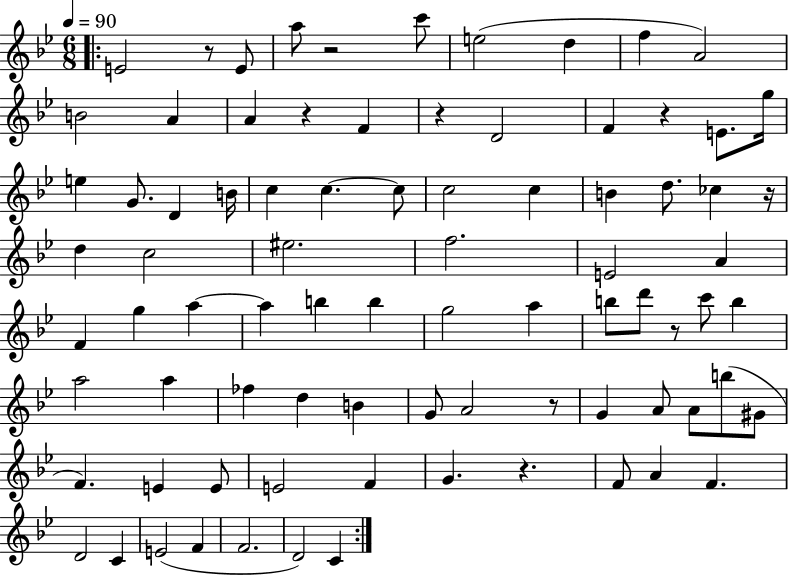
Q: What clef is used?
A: treble